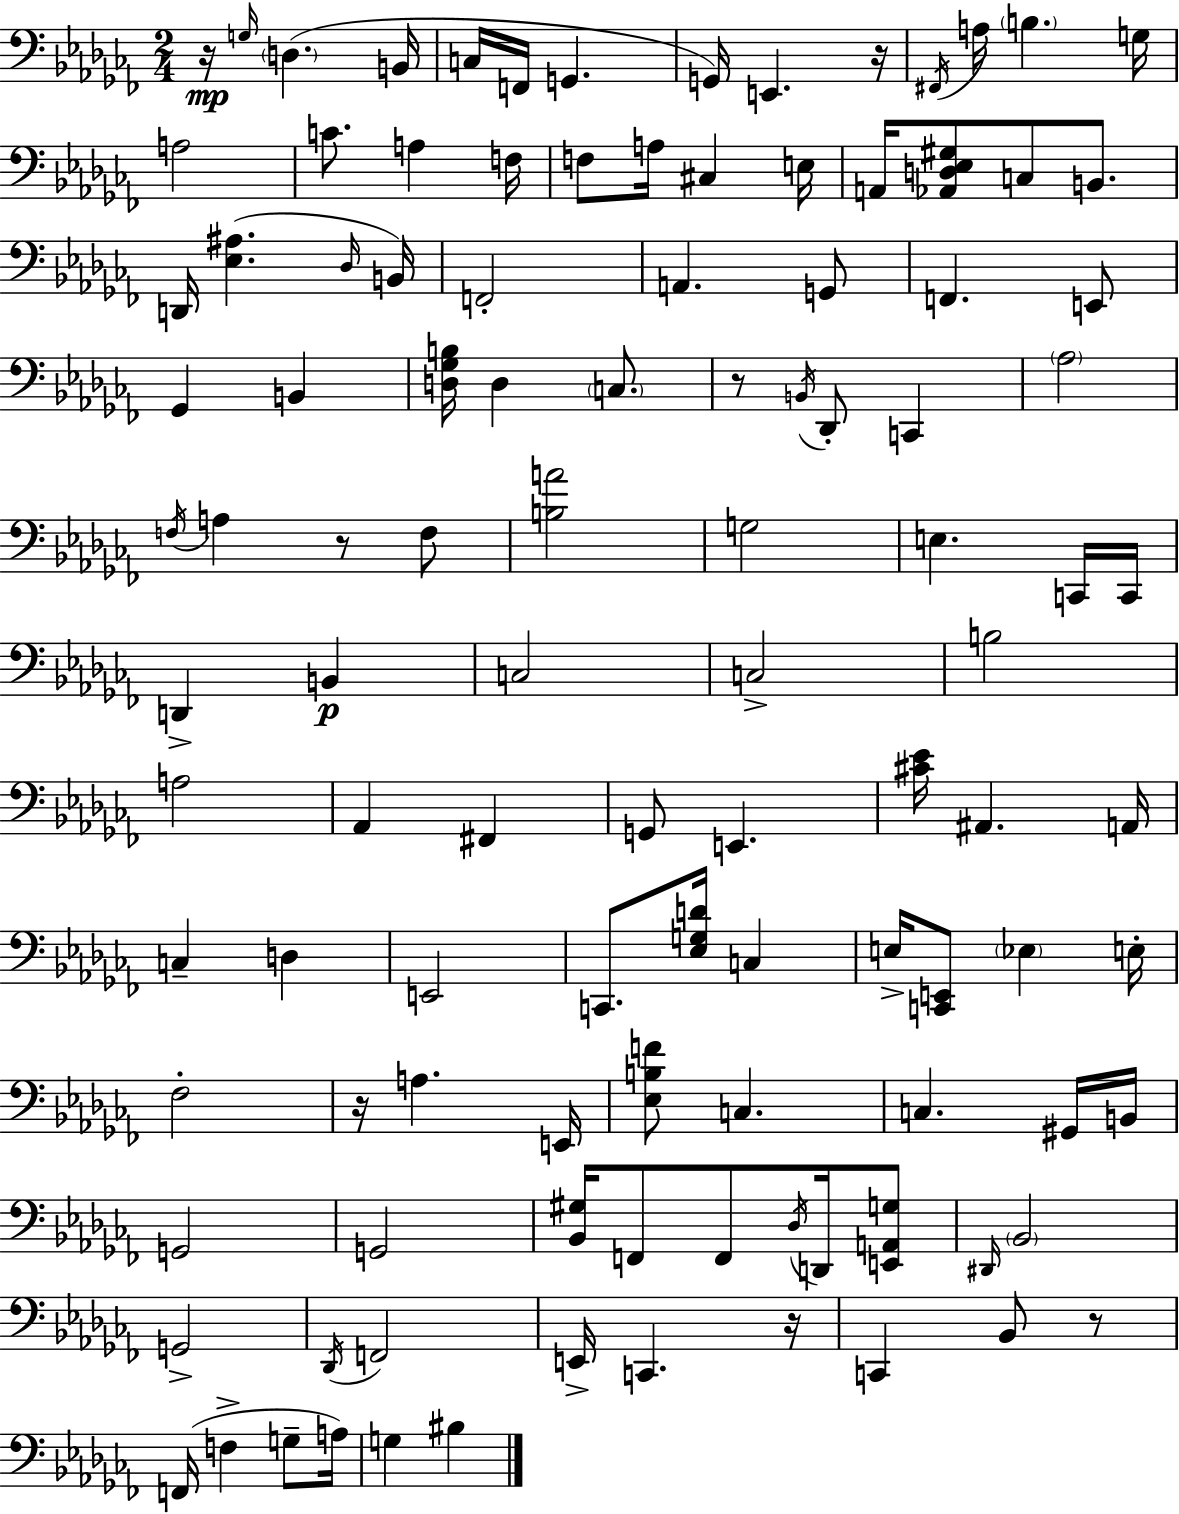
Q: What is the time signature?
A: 2/4